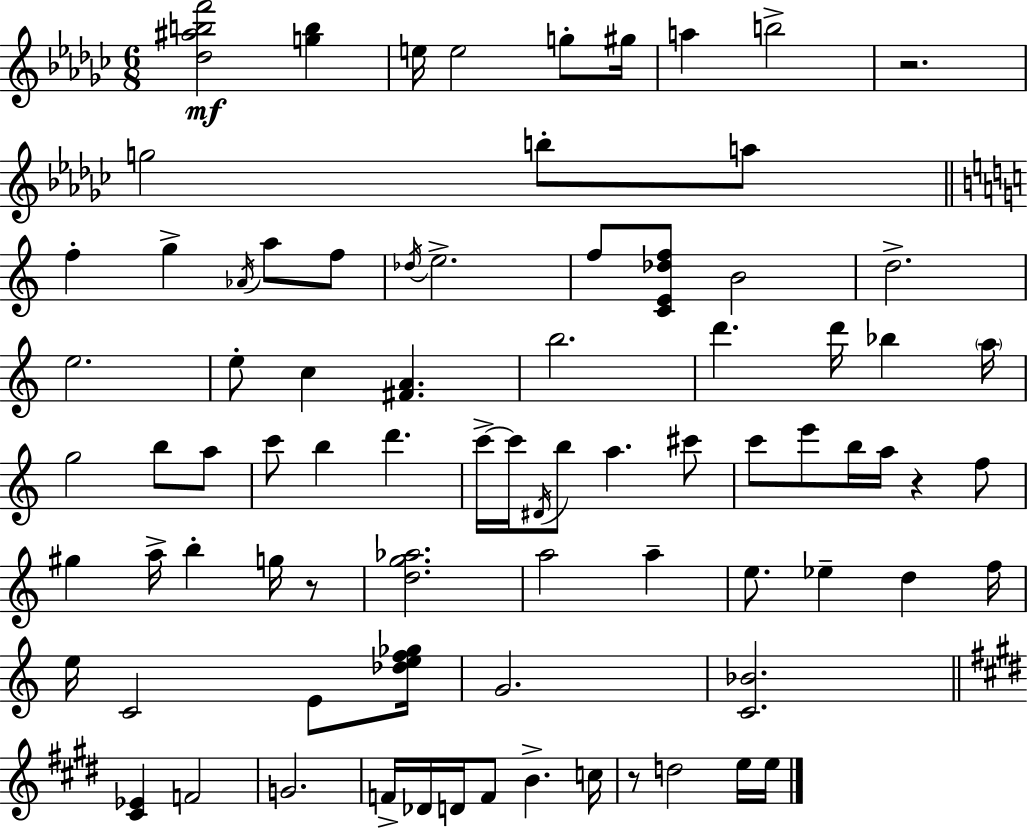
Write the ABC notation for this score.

X:1
T:
M:6/8
L:1/8
K:Ebm
!mf![d^a=bf']4 [=g=b]2 | =e/2 =e4 .=g ^g/2 | =a2 !accent!=b4 | z6 |
=g4 .=b =a ||
K:C
.f2 !accent!g2 {/_A/2} =a f | {/_d/2} !accent!e6 | f [CE_df] B4 | !accent!d6 |
e6 | .e c2 [^FA]3 | b6 | d'3 d'/2 _b2 a/2 |
g4 b a | c' b2 d'3 | !accent!c'/2- c'/2 {/^D/2} b a3 ^c' | c' e' b/2 a/2 z2 f |
^g2 !accent!a/2 .b2 =g/2 z | [dg_a]6 | a4 !tenuto!a2 | e3/2 !tenuto!_e2 d2 f/2 |
e/2 C4 E [_def_g]/2 | G6 | [C_B]6 ||
K:E
[C_E]2 =F4 | =G6 | !accent!=F/2 _D/2 =D/2 =F !accent!B3 =c/2 | z =d4 e/2 e/2 |]